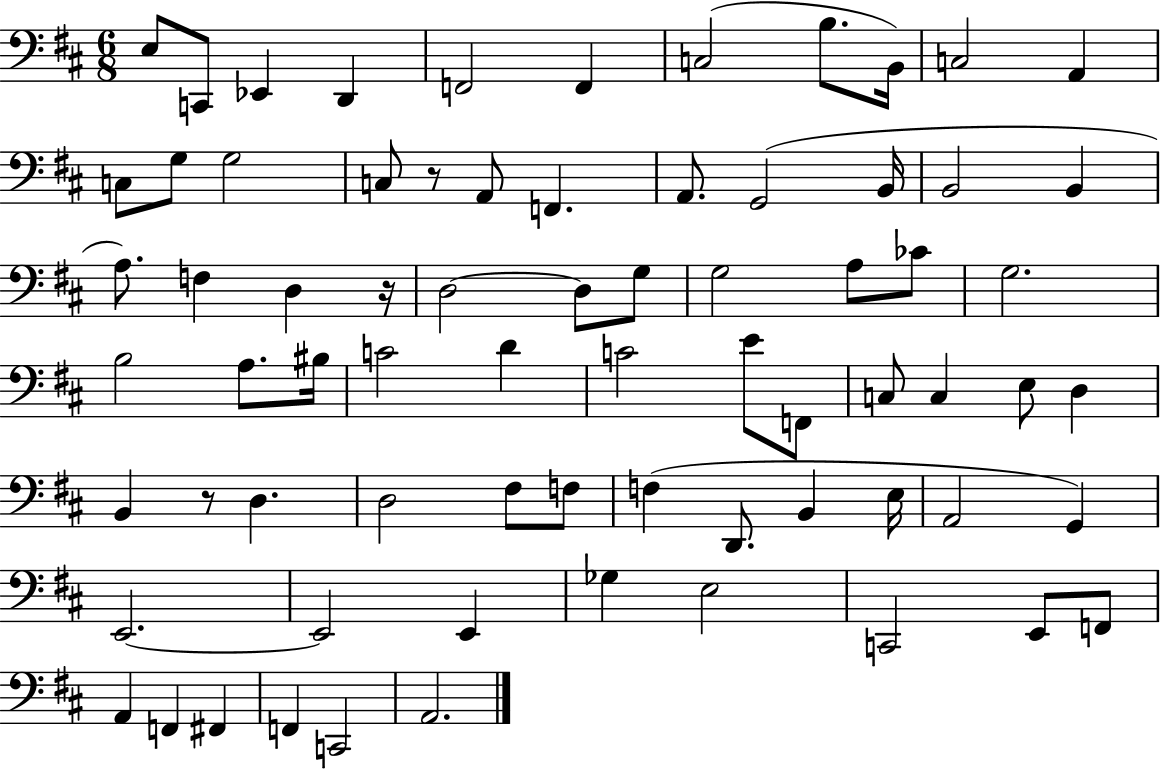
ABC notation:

X:1
T:
M:6/8
L:1/8
K:D clef=bass
E, =C,, _E,,2 D,,2 | =F,,4 =F,,2 | (=C,4 B,3/2 B,,/2) | =C,4 A,,2 |
=C, G, G,4 | =C, z A,, =F,,3 | A,,3/2 (G,,4 B,,/2 | B,,4 B,,2 |
A,3/2) =F,2 D,2 z/2 | D,4- D, G, | G,4 A, _C | G,6 |
B,4 A,3/2 ^B,/2 | =C4 D2 | =C4 E =F,, | =C, =C,2 E, D,2 |
B,,2 z D,3 | D,4 F, =F, | (=F,2 D,,3/2 B,,2 E,/2 | A,,4 G,,2) |
E,,6- | E,,4 E,,2 | _G,2 E,4 | =C,,4 E,, =F,, |
A,,2 =F,,2 ^F,,2 | =F,,2 =C,,4 | A,,6 |]